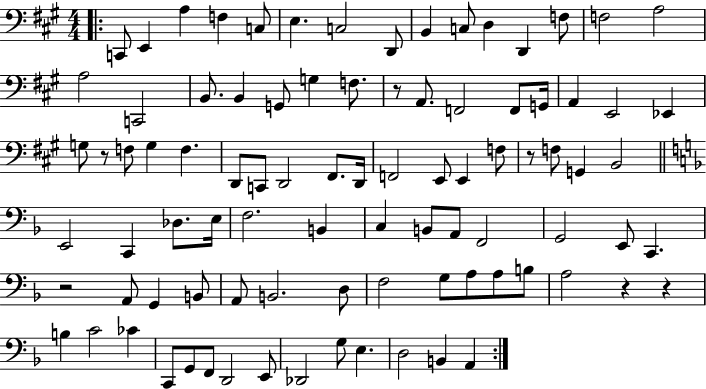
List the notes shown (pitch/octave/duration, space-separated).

C2/e E2/q A3/q F3/q C3/e E3/q. C3/h D2/e B2/q C3/e D3/q D2/q F3/e F3/h A3/h A3/h C2/h B2/e. B2/q G2/e G3/q F3/e. R/e A2/e. F2/h F2/e G2/s A2/q E2/h Eb2/q G3/e R/e F3/e G3/q F3/q. D2/e C2/e D2/h F#2/e. D2/s F2/h E2/e E2/q F3/e R/e F3/e G2/q B2/h E2/h C2/q Db3/e. E3/s F3/h. B2/q C3/q B2/e A2/e F2/h G2/h E2/e C2/q. R/h A2/e G2/q B2/e A2/e B2/h. D3/e F3/h G3/e A3/e A3/e B3/e A3/h R/q R/q B3/q C4/h Cb4/q C2/e G2/e F2/e D2/h E2/e Db2/h G3/e E3/q. D3/h B2/q A2/q